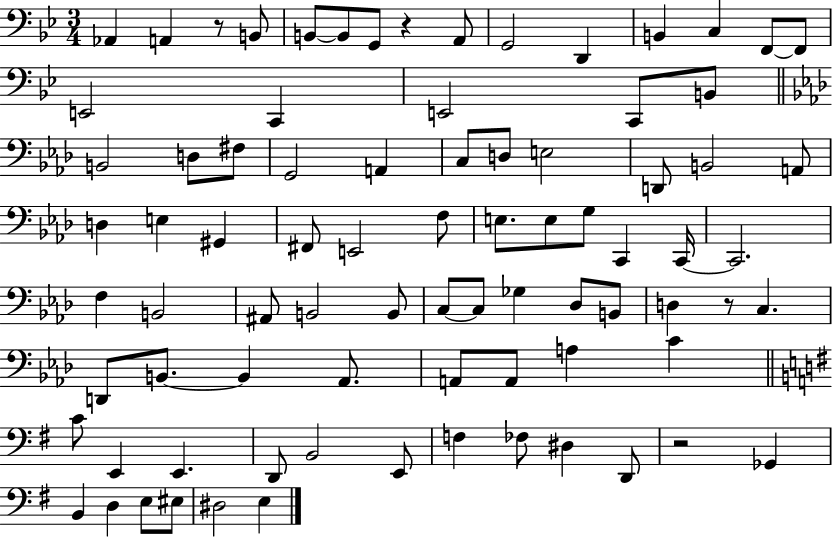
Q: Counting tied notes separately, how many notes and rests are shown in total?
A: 82